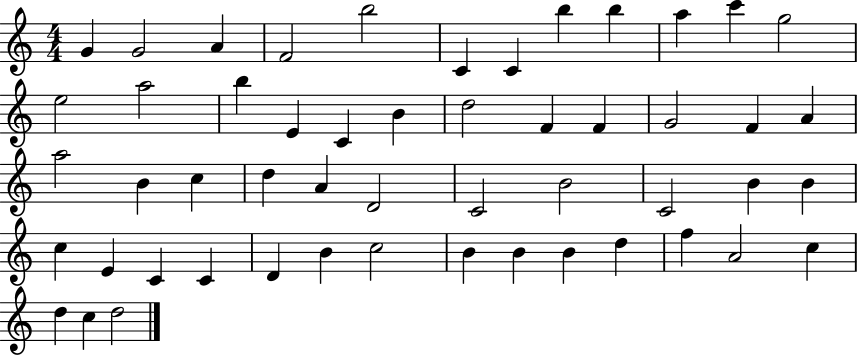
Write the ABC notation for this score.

X:1
T:
M:4/4
L:1/8
K:C
G2 G4 A2 | F4 b4 | C2 C2 b2 b2 | a2 c'2 g4 |
e4 a4 | b2 E2 C2 B2 | d4 F2 F2 | G4 F2 A2 |
a4 B2 c2 | d2 A2 D4 | C4 B4 | C4 B2 B2 |
c2 E2 C2 C2 | D2 B2 c4 | B2 B2 B2 d2 | f2 A4 c2 |
d2 c2 d4 |]